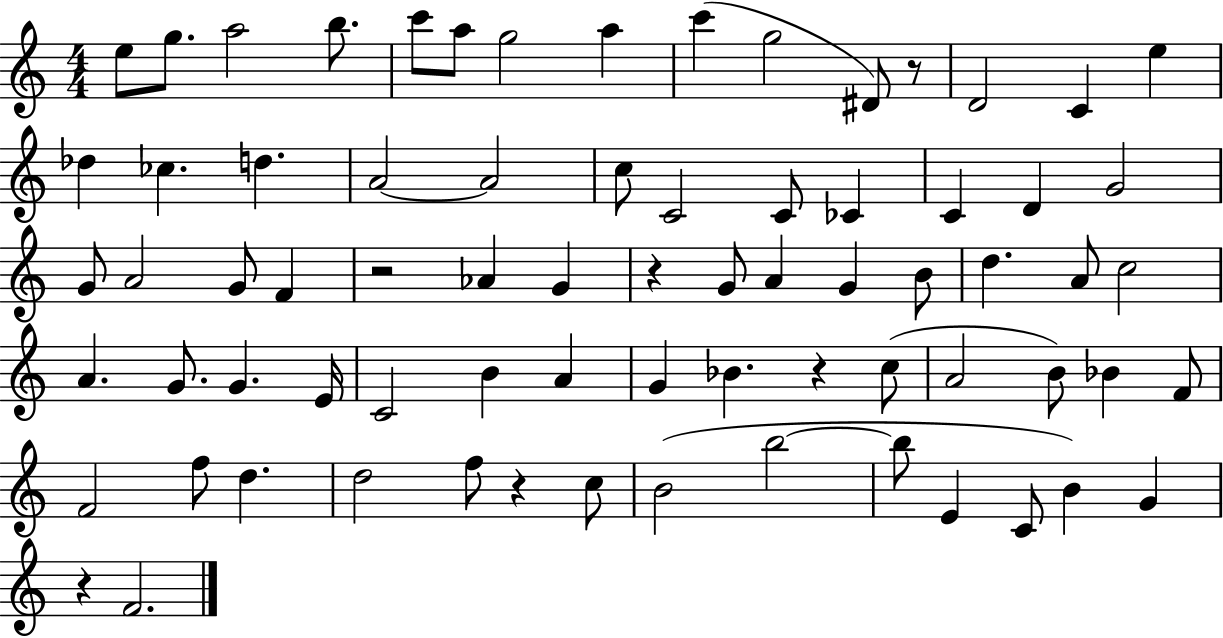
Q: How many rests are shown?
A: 6